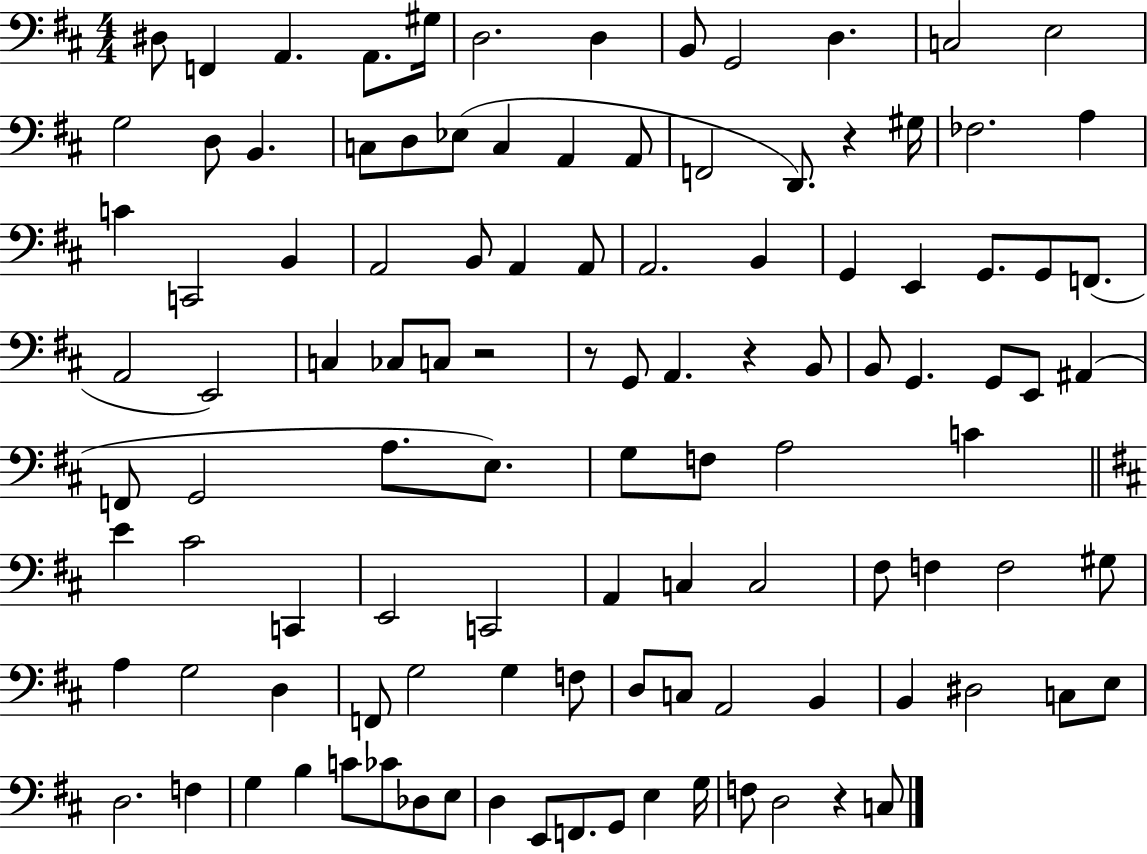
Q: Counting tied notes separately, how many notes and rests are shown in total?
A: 110